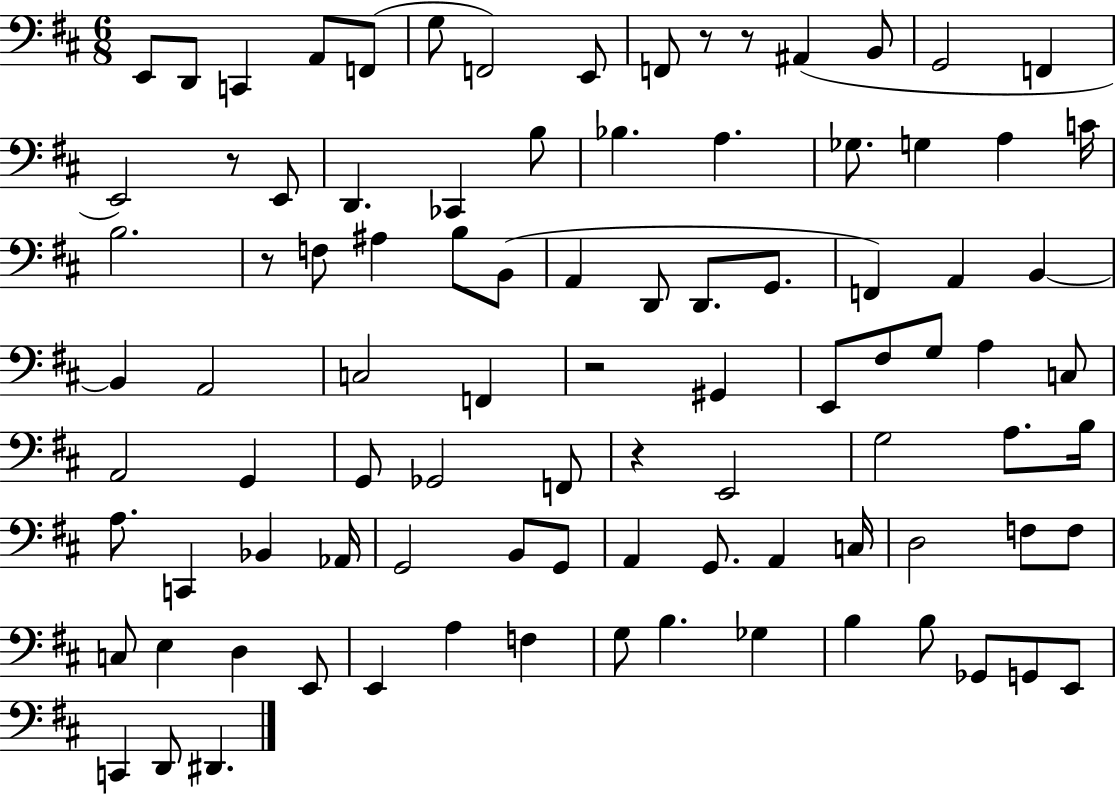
X:1
T:
M:6/8
L:1/8
K:D clef=bass
E,, D,, =C,,2 A,, (=F,, | G, =F,,4) E,, | =F,, z z (^A,,2 B,, | G,,4 =F,,2 |
E,,4) z E,, | D,,3 _C,,2 B, | _B,3 A,3 | _G,3/2 =G,2 A,2 =C/2 |
B,6 | z =F, ^A,2 B, (B,, | A,,2 D,, D,,3/2 G,,3/2 | =F,,2) A,,2 B,,2- |
B,,2 A,,4 | =C,4 =F,,2 | z4 ^G,,2 | E,, F, G, A,2 =C, |
A,,4 G,,2 | G,, _G,,4 =F,, | z2 E,,4 | G,4 A,3/2 B,/2 |
A,3/2 =C,,2 _B,,2 _A,,/2 | G,,4 B,, G,, | A,,2 G,,3/2 A,,2 =C,/2 | D,4 =F, =F, |
=C, E,2 D,2 E,, | E,,2 A,2 =F,2 | G, B,3 _G,2 | B,2 B, _G,, =G,, E,, |
=C,,2 D,, ^D,,3 |]